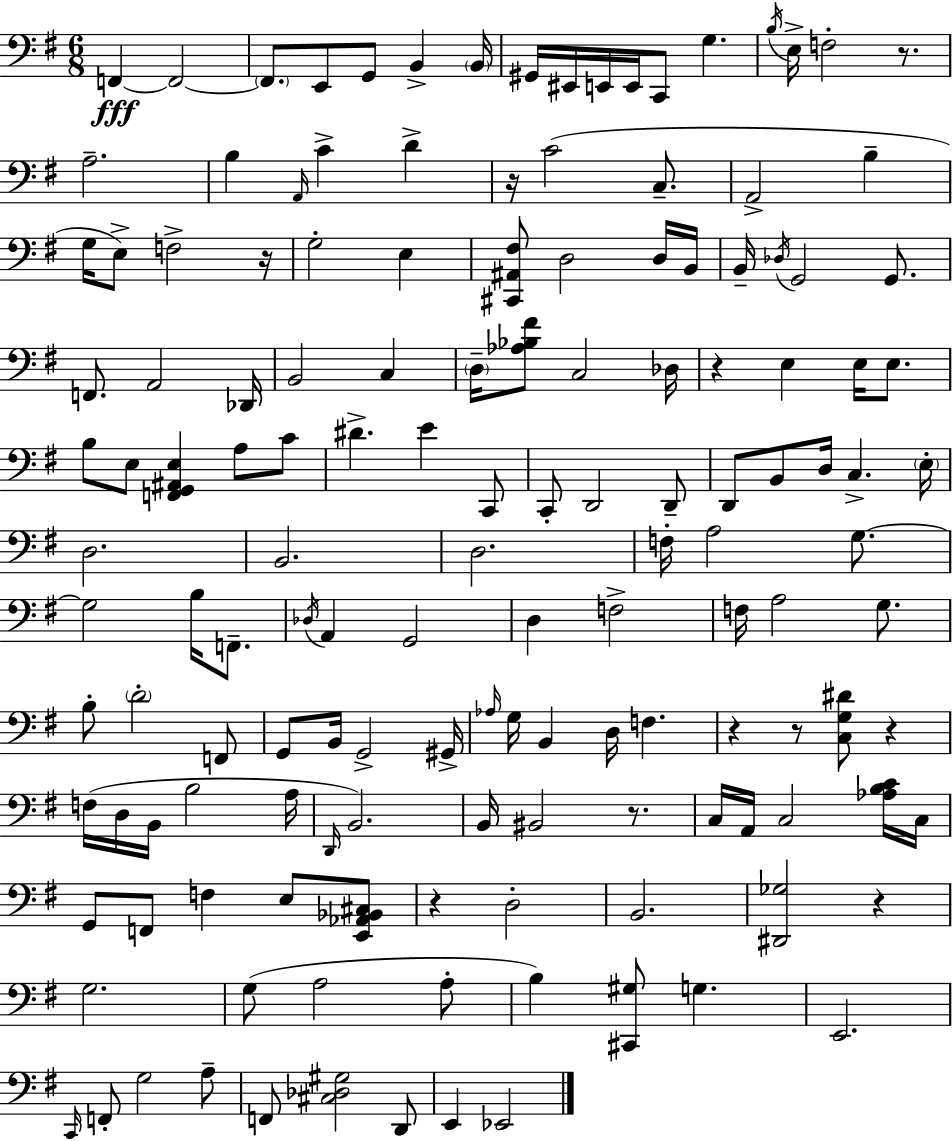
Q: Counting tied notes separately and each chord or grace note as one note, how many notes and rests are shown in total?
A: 145